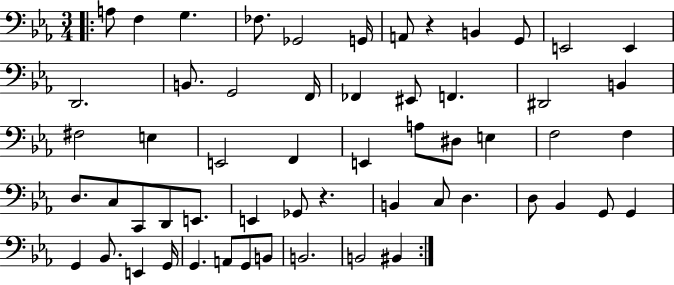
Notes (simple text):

A3/e F3/q G3/q. Fb3/e. Gb2/h G2/s A2/e R/q B2/q G2/e E2/h E2/q D2/h. B2/e. G2/h F2/s Fb2/q E#2/e F2/q. D#2/h B2/q F#3/h E3/q E2/h F2/q E2/q A3/e D#3/e E3/q F3/h F3/q D3/e. C3/e C2/e D2/e E2/e. E2/q Gb2/e R/q. B2/q C3/e D3/q. D3/e Bb2/q G2/e G2/q G2/q Bb2/e. E2/q G2/s G2/q. A2/e G2/e B2/e B2/h. B2/h B#2/q